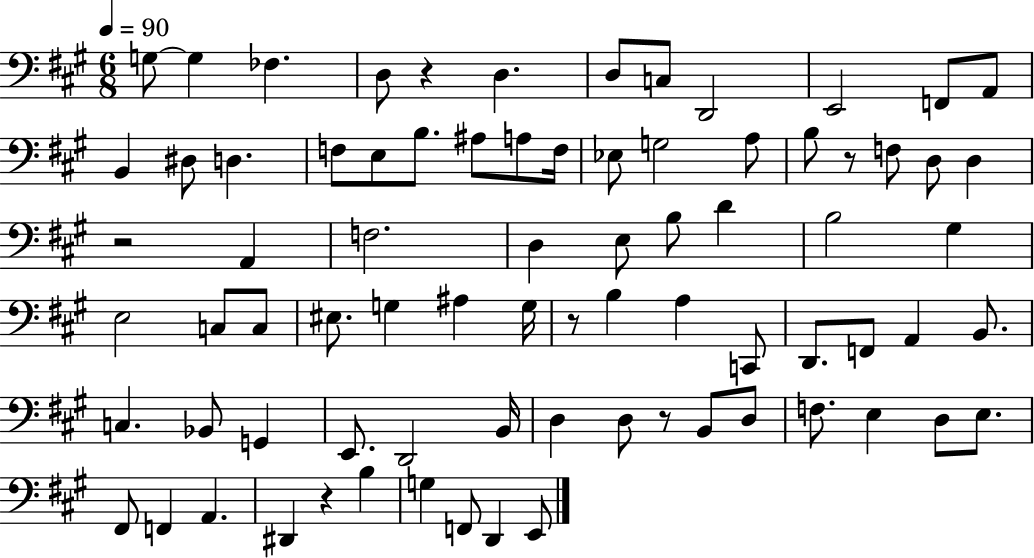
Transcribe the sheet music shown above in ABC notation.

X:1
T:
M:6/8
L:1/8
Q:1/4=90
K:A clef=bass
=G,- =G,2 _F,3 | D, z2 D,3 | D, =C, D,,4 | E,,4 =F,, A,, |
B,,2 ^D, =D,3 | =F, E, B,3/2 ^A, =A, =F,/2 | _E, =G,4 A, | B, z =F, D, D,2 |
z4 A,,2 | =F,6 | D,2 E, B, D2 | B,4 G,2 |
E,4 =C, =C, | ^E,3/2 =G,2 ^A,2 =G,/2 | z B,2 A,2 =C,, | D,,3/2 =F,, A,,2 B,,3/2 |
=C,3 _B,, =G,,2 | E,,3/2 D,,4 B,,/2 | D,2 D, z B,, D, | =F,3/2 E,2 D, E,3/2 |
F,, =F,,2 A,,3 | ^D,,2 z2 B,2 | =G,2 =F,, D,,2 E,, |]